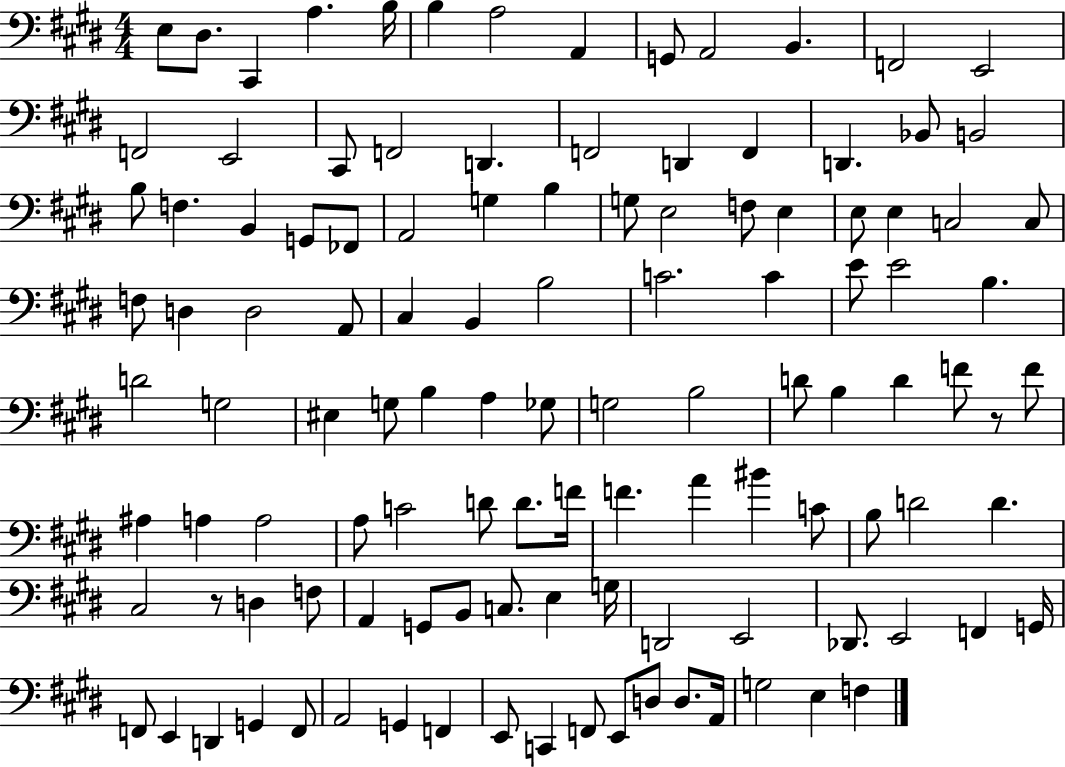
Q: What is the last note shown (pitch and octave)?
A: F3